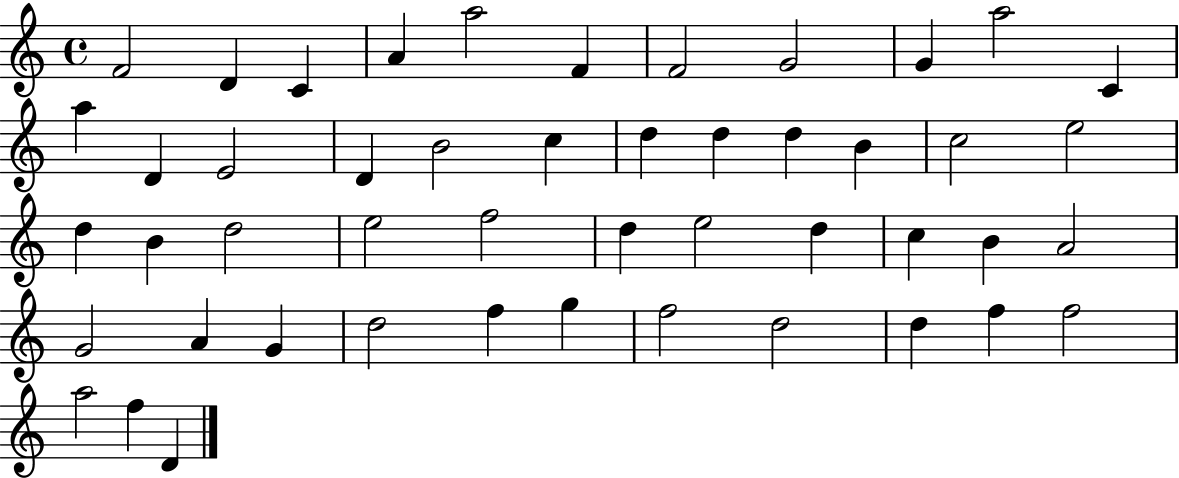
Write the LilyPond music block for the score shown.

{
  \clef treble
  \time 4/4
  \defaultTimeSignature
  \key c \major
  f'2 d'4 c'4 | a'4 a''2 f'4 | f'2 g'2 | g'4 a''2 c'4 | \break a''4 d'4 e'2 | d'4 b'2 c''4 | d''4 d''4 d''4 b'4 | c''2 e''2 | \break d''4 b'4 d''2 | e''2 f''2 | d''4 e''2 d''4 | c''4 b'4 a'2 | \break g'2 a'4 g'4 | d''2 f''4 g''4 | f''2 d''2 | d''4 f''4 f''2 | \break a''2 f''4 d'4 | \bar "|."
}